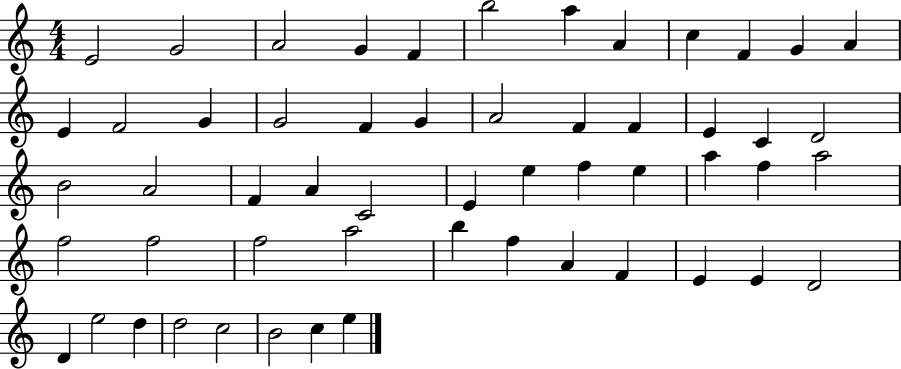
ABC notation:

X:1
T:
M:4/4
L:1/8
K:C
E4 G4 | A4 G2 F2 | b4 a2 A2 | c2 F2 G2 A2 |
E2 F4 G2 | G4 F2 G2 | A4 F2 F2 | E2 C2 D4 |
B4 A4 | F2 A2 C4 | E2 e2 f2 e2 | a2 f2 a4 |
f4 f4 | f4 a4 | b2 f2 A2 F2 | E2 E2 D4 |
D2 e4 d2 | d4 c4 | B4 c2 e2 |]